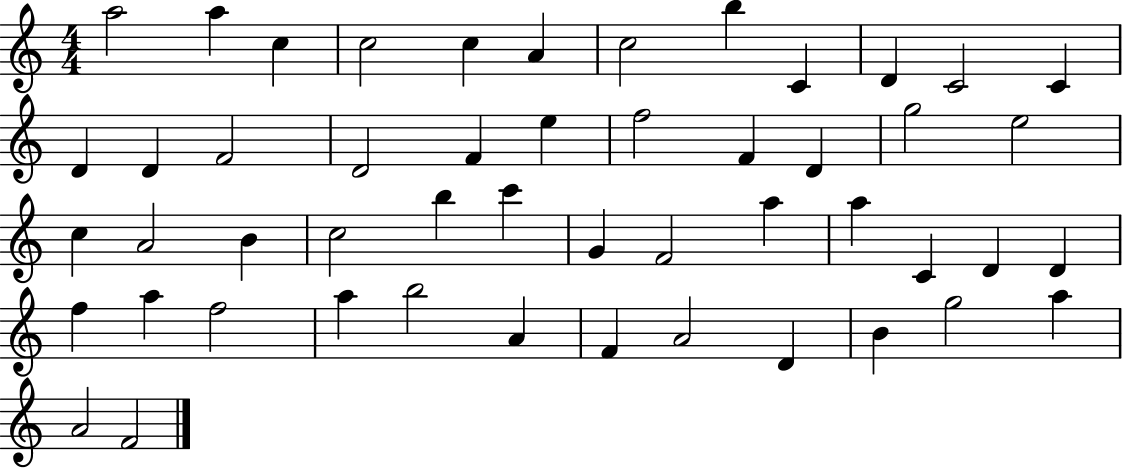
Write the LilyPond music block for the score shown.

{
  \clef treble
  \numericTimeSignature
  \time 4/4
  \key c \major
  a''2 a''4 c''4 | c''2 c''4 a'4 | c''2 b''4 c'4 | d'4 c'2 c'4 | \break d'4 d'4 f'2 | d'2 f'4 e''4 | f''2 f'4 d'4 | g''2 e''2 | \break c''4 a'2 b'4 | c''2 b''4 c'''4 | g'4 f'2 a''4 | a''4 c'4 d'4 d'4 | \break f''4 a''4 f''2 | a''4 b''2 a'4 | f'4 a'2 d'4 | b'4 g''2 a''4 | \break a'2 f'2 | \bar "|."
}